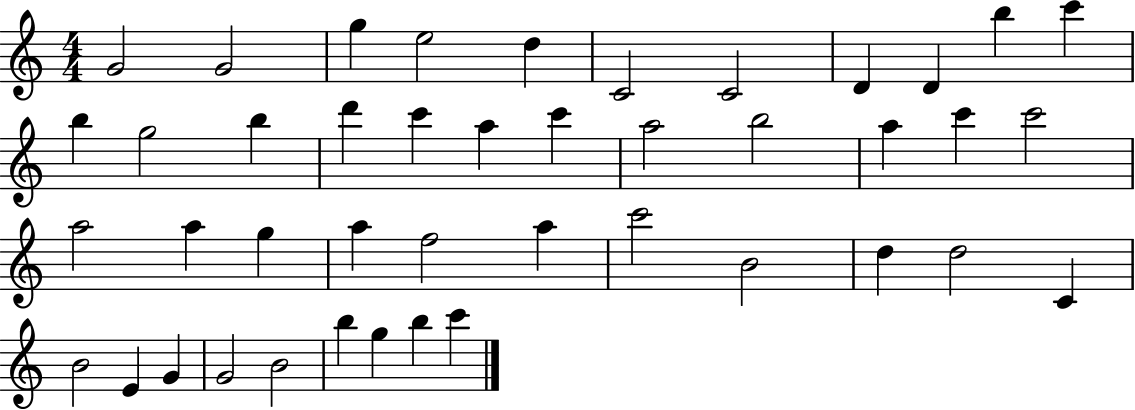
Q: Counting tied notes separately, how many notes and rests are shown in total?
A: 43